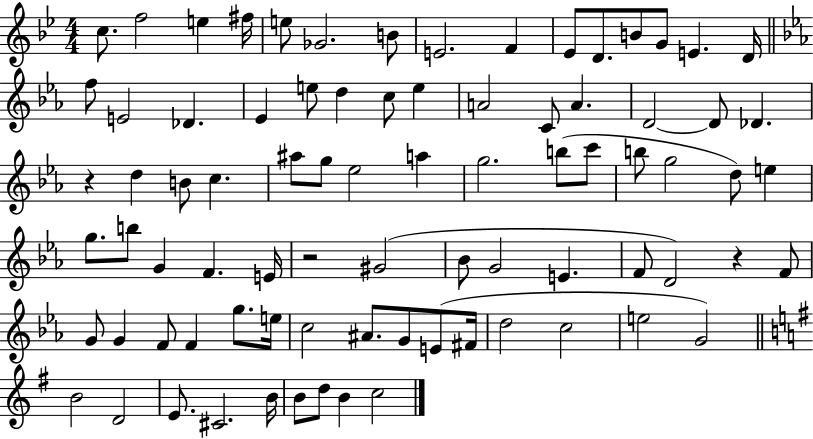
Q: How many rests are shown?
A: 3